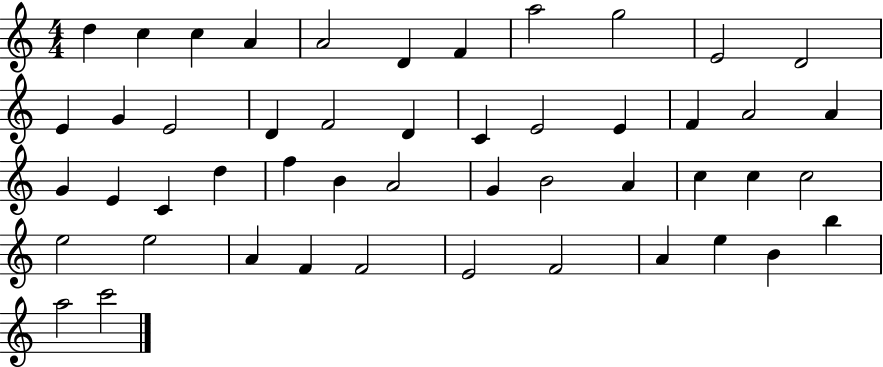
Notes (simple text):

D5/q C5/q C5/q A4/q A4/h D4/q F4/q A5/h G5/h E4/h D4/h E4/q G4/q E4/h D4/q F4/h D4/q C4/q E4/h E4/q F4/q A4/h A4/q G4/q E4/q C4/q D5/q F5/q B4/q A4/h G4/q B4/h A4/q C5/q C5/q C5/h E5/h E5/h A4/q F4/q F4/h E4/h F4/h A4/q E5/q B4/q B5/q A5/h C6/h